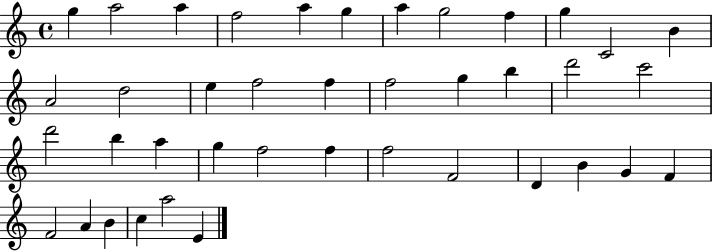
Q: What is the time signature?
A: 4/4